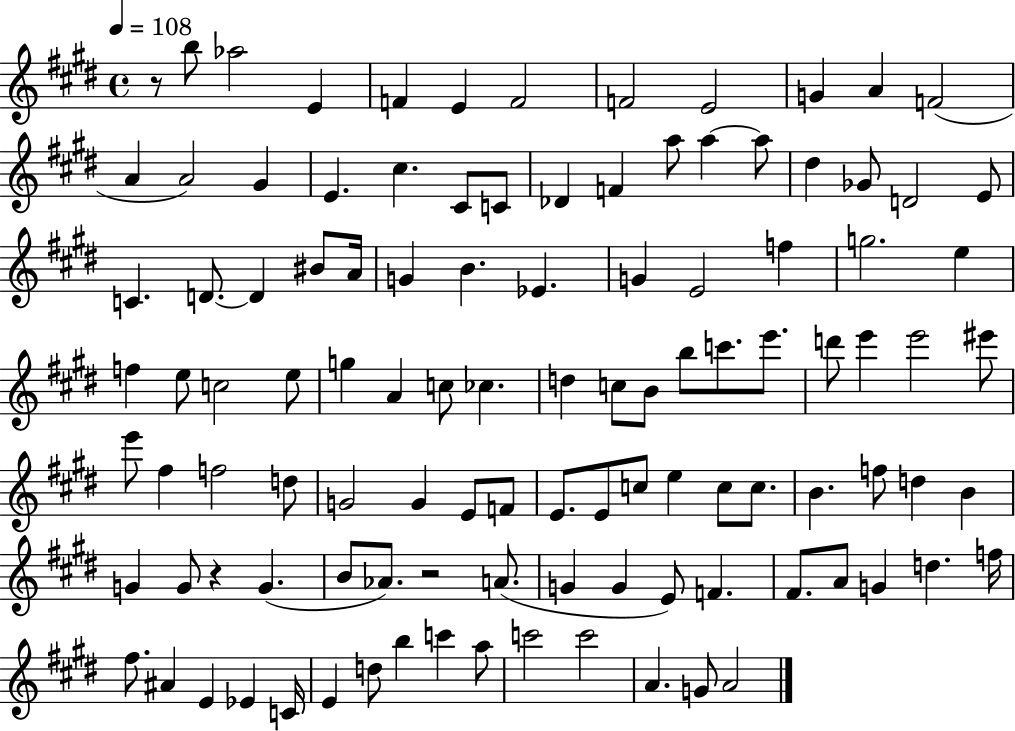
{
  \clef treble
  \time 4/4
  \defaultTimeSignature
  \key e \major
  \tempo 4 = 108
  r8 b''8 aes''2 e'4 | f'4 e'4 f'2 | f'2 e'2 | g'4 a'4 f'2( | \break a'4 a'2) gis'4 | e'4. cis''4. cis'8 c'8 | des'4 f'4 a''8 a''4~ a''8 | dis''4 ges'8 d'2 e'8 | \break c'4. d'8.~ d'4 bis'8 a'16 | g'4 b'4. ees'4. | g'4 e'2 f''4 | g''2. e''4 | \break f''4 e''8 c''2 e''8 | g''4 a'4 c''8 ces''4. | d''4 c''8 b'8 b''8 c'''8. e'''8. | d'''8 e'''4 e'''2 eis'''8 | \break e'''8 fis''4 f''2 d''8 | g'2 g'4 e'8 f'8 | e'8. e'8 c''8 e''4 c''8 c''8. | b'4. f''8 d''4 b'4 | \break g'4 g'8 r4 g'4.( | b'8 aes'8.) r2 a'8.( | g'4 g'4 e'8) f'4. | fis'8. a'8 g'4 d''4. f''16 | \break fis''8. ais'4 e'4 ees'4 c'16 | e'4 d''8 b''4 c'''4 a''8 | c'''2 c'''2 | a'4. g'8 a'2 | \break \bar "|."
}